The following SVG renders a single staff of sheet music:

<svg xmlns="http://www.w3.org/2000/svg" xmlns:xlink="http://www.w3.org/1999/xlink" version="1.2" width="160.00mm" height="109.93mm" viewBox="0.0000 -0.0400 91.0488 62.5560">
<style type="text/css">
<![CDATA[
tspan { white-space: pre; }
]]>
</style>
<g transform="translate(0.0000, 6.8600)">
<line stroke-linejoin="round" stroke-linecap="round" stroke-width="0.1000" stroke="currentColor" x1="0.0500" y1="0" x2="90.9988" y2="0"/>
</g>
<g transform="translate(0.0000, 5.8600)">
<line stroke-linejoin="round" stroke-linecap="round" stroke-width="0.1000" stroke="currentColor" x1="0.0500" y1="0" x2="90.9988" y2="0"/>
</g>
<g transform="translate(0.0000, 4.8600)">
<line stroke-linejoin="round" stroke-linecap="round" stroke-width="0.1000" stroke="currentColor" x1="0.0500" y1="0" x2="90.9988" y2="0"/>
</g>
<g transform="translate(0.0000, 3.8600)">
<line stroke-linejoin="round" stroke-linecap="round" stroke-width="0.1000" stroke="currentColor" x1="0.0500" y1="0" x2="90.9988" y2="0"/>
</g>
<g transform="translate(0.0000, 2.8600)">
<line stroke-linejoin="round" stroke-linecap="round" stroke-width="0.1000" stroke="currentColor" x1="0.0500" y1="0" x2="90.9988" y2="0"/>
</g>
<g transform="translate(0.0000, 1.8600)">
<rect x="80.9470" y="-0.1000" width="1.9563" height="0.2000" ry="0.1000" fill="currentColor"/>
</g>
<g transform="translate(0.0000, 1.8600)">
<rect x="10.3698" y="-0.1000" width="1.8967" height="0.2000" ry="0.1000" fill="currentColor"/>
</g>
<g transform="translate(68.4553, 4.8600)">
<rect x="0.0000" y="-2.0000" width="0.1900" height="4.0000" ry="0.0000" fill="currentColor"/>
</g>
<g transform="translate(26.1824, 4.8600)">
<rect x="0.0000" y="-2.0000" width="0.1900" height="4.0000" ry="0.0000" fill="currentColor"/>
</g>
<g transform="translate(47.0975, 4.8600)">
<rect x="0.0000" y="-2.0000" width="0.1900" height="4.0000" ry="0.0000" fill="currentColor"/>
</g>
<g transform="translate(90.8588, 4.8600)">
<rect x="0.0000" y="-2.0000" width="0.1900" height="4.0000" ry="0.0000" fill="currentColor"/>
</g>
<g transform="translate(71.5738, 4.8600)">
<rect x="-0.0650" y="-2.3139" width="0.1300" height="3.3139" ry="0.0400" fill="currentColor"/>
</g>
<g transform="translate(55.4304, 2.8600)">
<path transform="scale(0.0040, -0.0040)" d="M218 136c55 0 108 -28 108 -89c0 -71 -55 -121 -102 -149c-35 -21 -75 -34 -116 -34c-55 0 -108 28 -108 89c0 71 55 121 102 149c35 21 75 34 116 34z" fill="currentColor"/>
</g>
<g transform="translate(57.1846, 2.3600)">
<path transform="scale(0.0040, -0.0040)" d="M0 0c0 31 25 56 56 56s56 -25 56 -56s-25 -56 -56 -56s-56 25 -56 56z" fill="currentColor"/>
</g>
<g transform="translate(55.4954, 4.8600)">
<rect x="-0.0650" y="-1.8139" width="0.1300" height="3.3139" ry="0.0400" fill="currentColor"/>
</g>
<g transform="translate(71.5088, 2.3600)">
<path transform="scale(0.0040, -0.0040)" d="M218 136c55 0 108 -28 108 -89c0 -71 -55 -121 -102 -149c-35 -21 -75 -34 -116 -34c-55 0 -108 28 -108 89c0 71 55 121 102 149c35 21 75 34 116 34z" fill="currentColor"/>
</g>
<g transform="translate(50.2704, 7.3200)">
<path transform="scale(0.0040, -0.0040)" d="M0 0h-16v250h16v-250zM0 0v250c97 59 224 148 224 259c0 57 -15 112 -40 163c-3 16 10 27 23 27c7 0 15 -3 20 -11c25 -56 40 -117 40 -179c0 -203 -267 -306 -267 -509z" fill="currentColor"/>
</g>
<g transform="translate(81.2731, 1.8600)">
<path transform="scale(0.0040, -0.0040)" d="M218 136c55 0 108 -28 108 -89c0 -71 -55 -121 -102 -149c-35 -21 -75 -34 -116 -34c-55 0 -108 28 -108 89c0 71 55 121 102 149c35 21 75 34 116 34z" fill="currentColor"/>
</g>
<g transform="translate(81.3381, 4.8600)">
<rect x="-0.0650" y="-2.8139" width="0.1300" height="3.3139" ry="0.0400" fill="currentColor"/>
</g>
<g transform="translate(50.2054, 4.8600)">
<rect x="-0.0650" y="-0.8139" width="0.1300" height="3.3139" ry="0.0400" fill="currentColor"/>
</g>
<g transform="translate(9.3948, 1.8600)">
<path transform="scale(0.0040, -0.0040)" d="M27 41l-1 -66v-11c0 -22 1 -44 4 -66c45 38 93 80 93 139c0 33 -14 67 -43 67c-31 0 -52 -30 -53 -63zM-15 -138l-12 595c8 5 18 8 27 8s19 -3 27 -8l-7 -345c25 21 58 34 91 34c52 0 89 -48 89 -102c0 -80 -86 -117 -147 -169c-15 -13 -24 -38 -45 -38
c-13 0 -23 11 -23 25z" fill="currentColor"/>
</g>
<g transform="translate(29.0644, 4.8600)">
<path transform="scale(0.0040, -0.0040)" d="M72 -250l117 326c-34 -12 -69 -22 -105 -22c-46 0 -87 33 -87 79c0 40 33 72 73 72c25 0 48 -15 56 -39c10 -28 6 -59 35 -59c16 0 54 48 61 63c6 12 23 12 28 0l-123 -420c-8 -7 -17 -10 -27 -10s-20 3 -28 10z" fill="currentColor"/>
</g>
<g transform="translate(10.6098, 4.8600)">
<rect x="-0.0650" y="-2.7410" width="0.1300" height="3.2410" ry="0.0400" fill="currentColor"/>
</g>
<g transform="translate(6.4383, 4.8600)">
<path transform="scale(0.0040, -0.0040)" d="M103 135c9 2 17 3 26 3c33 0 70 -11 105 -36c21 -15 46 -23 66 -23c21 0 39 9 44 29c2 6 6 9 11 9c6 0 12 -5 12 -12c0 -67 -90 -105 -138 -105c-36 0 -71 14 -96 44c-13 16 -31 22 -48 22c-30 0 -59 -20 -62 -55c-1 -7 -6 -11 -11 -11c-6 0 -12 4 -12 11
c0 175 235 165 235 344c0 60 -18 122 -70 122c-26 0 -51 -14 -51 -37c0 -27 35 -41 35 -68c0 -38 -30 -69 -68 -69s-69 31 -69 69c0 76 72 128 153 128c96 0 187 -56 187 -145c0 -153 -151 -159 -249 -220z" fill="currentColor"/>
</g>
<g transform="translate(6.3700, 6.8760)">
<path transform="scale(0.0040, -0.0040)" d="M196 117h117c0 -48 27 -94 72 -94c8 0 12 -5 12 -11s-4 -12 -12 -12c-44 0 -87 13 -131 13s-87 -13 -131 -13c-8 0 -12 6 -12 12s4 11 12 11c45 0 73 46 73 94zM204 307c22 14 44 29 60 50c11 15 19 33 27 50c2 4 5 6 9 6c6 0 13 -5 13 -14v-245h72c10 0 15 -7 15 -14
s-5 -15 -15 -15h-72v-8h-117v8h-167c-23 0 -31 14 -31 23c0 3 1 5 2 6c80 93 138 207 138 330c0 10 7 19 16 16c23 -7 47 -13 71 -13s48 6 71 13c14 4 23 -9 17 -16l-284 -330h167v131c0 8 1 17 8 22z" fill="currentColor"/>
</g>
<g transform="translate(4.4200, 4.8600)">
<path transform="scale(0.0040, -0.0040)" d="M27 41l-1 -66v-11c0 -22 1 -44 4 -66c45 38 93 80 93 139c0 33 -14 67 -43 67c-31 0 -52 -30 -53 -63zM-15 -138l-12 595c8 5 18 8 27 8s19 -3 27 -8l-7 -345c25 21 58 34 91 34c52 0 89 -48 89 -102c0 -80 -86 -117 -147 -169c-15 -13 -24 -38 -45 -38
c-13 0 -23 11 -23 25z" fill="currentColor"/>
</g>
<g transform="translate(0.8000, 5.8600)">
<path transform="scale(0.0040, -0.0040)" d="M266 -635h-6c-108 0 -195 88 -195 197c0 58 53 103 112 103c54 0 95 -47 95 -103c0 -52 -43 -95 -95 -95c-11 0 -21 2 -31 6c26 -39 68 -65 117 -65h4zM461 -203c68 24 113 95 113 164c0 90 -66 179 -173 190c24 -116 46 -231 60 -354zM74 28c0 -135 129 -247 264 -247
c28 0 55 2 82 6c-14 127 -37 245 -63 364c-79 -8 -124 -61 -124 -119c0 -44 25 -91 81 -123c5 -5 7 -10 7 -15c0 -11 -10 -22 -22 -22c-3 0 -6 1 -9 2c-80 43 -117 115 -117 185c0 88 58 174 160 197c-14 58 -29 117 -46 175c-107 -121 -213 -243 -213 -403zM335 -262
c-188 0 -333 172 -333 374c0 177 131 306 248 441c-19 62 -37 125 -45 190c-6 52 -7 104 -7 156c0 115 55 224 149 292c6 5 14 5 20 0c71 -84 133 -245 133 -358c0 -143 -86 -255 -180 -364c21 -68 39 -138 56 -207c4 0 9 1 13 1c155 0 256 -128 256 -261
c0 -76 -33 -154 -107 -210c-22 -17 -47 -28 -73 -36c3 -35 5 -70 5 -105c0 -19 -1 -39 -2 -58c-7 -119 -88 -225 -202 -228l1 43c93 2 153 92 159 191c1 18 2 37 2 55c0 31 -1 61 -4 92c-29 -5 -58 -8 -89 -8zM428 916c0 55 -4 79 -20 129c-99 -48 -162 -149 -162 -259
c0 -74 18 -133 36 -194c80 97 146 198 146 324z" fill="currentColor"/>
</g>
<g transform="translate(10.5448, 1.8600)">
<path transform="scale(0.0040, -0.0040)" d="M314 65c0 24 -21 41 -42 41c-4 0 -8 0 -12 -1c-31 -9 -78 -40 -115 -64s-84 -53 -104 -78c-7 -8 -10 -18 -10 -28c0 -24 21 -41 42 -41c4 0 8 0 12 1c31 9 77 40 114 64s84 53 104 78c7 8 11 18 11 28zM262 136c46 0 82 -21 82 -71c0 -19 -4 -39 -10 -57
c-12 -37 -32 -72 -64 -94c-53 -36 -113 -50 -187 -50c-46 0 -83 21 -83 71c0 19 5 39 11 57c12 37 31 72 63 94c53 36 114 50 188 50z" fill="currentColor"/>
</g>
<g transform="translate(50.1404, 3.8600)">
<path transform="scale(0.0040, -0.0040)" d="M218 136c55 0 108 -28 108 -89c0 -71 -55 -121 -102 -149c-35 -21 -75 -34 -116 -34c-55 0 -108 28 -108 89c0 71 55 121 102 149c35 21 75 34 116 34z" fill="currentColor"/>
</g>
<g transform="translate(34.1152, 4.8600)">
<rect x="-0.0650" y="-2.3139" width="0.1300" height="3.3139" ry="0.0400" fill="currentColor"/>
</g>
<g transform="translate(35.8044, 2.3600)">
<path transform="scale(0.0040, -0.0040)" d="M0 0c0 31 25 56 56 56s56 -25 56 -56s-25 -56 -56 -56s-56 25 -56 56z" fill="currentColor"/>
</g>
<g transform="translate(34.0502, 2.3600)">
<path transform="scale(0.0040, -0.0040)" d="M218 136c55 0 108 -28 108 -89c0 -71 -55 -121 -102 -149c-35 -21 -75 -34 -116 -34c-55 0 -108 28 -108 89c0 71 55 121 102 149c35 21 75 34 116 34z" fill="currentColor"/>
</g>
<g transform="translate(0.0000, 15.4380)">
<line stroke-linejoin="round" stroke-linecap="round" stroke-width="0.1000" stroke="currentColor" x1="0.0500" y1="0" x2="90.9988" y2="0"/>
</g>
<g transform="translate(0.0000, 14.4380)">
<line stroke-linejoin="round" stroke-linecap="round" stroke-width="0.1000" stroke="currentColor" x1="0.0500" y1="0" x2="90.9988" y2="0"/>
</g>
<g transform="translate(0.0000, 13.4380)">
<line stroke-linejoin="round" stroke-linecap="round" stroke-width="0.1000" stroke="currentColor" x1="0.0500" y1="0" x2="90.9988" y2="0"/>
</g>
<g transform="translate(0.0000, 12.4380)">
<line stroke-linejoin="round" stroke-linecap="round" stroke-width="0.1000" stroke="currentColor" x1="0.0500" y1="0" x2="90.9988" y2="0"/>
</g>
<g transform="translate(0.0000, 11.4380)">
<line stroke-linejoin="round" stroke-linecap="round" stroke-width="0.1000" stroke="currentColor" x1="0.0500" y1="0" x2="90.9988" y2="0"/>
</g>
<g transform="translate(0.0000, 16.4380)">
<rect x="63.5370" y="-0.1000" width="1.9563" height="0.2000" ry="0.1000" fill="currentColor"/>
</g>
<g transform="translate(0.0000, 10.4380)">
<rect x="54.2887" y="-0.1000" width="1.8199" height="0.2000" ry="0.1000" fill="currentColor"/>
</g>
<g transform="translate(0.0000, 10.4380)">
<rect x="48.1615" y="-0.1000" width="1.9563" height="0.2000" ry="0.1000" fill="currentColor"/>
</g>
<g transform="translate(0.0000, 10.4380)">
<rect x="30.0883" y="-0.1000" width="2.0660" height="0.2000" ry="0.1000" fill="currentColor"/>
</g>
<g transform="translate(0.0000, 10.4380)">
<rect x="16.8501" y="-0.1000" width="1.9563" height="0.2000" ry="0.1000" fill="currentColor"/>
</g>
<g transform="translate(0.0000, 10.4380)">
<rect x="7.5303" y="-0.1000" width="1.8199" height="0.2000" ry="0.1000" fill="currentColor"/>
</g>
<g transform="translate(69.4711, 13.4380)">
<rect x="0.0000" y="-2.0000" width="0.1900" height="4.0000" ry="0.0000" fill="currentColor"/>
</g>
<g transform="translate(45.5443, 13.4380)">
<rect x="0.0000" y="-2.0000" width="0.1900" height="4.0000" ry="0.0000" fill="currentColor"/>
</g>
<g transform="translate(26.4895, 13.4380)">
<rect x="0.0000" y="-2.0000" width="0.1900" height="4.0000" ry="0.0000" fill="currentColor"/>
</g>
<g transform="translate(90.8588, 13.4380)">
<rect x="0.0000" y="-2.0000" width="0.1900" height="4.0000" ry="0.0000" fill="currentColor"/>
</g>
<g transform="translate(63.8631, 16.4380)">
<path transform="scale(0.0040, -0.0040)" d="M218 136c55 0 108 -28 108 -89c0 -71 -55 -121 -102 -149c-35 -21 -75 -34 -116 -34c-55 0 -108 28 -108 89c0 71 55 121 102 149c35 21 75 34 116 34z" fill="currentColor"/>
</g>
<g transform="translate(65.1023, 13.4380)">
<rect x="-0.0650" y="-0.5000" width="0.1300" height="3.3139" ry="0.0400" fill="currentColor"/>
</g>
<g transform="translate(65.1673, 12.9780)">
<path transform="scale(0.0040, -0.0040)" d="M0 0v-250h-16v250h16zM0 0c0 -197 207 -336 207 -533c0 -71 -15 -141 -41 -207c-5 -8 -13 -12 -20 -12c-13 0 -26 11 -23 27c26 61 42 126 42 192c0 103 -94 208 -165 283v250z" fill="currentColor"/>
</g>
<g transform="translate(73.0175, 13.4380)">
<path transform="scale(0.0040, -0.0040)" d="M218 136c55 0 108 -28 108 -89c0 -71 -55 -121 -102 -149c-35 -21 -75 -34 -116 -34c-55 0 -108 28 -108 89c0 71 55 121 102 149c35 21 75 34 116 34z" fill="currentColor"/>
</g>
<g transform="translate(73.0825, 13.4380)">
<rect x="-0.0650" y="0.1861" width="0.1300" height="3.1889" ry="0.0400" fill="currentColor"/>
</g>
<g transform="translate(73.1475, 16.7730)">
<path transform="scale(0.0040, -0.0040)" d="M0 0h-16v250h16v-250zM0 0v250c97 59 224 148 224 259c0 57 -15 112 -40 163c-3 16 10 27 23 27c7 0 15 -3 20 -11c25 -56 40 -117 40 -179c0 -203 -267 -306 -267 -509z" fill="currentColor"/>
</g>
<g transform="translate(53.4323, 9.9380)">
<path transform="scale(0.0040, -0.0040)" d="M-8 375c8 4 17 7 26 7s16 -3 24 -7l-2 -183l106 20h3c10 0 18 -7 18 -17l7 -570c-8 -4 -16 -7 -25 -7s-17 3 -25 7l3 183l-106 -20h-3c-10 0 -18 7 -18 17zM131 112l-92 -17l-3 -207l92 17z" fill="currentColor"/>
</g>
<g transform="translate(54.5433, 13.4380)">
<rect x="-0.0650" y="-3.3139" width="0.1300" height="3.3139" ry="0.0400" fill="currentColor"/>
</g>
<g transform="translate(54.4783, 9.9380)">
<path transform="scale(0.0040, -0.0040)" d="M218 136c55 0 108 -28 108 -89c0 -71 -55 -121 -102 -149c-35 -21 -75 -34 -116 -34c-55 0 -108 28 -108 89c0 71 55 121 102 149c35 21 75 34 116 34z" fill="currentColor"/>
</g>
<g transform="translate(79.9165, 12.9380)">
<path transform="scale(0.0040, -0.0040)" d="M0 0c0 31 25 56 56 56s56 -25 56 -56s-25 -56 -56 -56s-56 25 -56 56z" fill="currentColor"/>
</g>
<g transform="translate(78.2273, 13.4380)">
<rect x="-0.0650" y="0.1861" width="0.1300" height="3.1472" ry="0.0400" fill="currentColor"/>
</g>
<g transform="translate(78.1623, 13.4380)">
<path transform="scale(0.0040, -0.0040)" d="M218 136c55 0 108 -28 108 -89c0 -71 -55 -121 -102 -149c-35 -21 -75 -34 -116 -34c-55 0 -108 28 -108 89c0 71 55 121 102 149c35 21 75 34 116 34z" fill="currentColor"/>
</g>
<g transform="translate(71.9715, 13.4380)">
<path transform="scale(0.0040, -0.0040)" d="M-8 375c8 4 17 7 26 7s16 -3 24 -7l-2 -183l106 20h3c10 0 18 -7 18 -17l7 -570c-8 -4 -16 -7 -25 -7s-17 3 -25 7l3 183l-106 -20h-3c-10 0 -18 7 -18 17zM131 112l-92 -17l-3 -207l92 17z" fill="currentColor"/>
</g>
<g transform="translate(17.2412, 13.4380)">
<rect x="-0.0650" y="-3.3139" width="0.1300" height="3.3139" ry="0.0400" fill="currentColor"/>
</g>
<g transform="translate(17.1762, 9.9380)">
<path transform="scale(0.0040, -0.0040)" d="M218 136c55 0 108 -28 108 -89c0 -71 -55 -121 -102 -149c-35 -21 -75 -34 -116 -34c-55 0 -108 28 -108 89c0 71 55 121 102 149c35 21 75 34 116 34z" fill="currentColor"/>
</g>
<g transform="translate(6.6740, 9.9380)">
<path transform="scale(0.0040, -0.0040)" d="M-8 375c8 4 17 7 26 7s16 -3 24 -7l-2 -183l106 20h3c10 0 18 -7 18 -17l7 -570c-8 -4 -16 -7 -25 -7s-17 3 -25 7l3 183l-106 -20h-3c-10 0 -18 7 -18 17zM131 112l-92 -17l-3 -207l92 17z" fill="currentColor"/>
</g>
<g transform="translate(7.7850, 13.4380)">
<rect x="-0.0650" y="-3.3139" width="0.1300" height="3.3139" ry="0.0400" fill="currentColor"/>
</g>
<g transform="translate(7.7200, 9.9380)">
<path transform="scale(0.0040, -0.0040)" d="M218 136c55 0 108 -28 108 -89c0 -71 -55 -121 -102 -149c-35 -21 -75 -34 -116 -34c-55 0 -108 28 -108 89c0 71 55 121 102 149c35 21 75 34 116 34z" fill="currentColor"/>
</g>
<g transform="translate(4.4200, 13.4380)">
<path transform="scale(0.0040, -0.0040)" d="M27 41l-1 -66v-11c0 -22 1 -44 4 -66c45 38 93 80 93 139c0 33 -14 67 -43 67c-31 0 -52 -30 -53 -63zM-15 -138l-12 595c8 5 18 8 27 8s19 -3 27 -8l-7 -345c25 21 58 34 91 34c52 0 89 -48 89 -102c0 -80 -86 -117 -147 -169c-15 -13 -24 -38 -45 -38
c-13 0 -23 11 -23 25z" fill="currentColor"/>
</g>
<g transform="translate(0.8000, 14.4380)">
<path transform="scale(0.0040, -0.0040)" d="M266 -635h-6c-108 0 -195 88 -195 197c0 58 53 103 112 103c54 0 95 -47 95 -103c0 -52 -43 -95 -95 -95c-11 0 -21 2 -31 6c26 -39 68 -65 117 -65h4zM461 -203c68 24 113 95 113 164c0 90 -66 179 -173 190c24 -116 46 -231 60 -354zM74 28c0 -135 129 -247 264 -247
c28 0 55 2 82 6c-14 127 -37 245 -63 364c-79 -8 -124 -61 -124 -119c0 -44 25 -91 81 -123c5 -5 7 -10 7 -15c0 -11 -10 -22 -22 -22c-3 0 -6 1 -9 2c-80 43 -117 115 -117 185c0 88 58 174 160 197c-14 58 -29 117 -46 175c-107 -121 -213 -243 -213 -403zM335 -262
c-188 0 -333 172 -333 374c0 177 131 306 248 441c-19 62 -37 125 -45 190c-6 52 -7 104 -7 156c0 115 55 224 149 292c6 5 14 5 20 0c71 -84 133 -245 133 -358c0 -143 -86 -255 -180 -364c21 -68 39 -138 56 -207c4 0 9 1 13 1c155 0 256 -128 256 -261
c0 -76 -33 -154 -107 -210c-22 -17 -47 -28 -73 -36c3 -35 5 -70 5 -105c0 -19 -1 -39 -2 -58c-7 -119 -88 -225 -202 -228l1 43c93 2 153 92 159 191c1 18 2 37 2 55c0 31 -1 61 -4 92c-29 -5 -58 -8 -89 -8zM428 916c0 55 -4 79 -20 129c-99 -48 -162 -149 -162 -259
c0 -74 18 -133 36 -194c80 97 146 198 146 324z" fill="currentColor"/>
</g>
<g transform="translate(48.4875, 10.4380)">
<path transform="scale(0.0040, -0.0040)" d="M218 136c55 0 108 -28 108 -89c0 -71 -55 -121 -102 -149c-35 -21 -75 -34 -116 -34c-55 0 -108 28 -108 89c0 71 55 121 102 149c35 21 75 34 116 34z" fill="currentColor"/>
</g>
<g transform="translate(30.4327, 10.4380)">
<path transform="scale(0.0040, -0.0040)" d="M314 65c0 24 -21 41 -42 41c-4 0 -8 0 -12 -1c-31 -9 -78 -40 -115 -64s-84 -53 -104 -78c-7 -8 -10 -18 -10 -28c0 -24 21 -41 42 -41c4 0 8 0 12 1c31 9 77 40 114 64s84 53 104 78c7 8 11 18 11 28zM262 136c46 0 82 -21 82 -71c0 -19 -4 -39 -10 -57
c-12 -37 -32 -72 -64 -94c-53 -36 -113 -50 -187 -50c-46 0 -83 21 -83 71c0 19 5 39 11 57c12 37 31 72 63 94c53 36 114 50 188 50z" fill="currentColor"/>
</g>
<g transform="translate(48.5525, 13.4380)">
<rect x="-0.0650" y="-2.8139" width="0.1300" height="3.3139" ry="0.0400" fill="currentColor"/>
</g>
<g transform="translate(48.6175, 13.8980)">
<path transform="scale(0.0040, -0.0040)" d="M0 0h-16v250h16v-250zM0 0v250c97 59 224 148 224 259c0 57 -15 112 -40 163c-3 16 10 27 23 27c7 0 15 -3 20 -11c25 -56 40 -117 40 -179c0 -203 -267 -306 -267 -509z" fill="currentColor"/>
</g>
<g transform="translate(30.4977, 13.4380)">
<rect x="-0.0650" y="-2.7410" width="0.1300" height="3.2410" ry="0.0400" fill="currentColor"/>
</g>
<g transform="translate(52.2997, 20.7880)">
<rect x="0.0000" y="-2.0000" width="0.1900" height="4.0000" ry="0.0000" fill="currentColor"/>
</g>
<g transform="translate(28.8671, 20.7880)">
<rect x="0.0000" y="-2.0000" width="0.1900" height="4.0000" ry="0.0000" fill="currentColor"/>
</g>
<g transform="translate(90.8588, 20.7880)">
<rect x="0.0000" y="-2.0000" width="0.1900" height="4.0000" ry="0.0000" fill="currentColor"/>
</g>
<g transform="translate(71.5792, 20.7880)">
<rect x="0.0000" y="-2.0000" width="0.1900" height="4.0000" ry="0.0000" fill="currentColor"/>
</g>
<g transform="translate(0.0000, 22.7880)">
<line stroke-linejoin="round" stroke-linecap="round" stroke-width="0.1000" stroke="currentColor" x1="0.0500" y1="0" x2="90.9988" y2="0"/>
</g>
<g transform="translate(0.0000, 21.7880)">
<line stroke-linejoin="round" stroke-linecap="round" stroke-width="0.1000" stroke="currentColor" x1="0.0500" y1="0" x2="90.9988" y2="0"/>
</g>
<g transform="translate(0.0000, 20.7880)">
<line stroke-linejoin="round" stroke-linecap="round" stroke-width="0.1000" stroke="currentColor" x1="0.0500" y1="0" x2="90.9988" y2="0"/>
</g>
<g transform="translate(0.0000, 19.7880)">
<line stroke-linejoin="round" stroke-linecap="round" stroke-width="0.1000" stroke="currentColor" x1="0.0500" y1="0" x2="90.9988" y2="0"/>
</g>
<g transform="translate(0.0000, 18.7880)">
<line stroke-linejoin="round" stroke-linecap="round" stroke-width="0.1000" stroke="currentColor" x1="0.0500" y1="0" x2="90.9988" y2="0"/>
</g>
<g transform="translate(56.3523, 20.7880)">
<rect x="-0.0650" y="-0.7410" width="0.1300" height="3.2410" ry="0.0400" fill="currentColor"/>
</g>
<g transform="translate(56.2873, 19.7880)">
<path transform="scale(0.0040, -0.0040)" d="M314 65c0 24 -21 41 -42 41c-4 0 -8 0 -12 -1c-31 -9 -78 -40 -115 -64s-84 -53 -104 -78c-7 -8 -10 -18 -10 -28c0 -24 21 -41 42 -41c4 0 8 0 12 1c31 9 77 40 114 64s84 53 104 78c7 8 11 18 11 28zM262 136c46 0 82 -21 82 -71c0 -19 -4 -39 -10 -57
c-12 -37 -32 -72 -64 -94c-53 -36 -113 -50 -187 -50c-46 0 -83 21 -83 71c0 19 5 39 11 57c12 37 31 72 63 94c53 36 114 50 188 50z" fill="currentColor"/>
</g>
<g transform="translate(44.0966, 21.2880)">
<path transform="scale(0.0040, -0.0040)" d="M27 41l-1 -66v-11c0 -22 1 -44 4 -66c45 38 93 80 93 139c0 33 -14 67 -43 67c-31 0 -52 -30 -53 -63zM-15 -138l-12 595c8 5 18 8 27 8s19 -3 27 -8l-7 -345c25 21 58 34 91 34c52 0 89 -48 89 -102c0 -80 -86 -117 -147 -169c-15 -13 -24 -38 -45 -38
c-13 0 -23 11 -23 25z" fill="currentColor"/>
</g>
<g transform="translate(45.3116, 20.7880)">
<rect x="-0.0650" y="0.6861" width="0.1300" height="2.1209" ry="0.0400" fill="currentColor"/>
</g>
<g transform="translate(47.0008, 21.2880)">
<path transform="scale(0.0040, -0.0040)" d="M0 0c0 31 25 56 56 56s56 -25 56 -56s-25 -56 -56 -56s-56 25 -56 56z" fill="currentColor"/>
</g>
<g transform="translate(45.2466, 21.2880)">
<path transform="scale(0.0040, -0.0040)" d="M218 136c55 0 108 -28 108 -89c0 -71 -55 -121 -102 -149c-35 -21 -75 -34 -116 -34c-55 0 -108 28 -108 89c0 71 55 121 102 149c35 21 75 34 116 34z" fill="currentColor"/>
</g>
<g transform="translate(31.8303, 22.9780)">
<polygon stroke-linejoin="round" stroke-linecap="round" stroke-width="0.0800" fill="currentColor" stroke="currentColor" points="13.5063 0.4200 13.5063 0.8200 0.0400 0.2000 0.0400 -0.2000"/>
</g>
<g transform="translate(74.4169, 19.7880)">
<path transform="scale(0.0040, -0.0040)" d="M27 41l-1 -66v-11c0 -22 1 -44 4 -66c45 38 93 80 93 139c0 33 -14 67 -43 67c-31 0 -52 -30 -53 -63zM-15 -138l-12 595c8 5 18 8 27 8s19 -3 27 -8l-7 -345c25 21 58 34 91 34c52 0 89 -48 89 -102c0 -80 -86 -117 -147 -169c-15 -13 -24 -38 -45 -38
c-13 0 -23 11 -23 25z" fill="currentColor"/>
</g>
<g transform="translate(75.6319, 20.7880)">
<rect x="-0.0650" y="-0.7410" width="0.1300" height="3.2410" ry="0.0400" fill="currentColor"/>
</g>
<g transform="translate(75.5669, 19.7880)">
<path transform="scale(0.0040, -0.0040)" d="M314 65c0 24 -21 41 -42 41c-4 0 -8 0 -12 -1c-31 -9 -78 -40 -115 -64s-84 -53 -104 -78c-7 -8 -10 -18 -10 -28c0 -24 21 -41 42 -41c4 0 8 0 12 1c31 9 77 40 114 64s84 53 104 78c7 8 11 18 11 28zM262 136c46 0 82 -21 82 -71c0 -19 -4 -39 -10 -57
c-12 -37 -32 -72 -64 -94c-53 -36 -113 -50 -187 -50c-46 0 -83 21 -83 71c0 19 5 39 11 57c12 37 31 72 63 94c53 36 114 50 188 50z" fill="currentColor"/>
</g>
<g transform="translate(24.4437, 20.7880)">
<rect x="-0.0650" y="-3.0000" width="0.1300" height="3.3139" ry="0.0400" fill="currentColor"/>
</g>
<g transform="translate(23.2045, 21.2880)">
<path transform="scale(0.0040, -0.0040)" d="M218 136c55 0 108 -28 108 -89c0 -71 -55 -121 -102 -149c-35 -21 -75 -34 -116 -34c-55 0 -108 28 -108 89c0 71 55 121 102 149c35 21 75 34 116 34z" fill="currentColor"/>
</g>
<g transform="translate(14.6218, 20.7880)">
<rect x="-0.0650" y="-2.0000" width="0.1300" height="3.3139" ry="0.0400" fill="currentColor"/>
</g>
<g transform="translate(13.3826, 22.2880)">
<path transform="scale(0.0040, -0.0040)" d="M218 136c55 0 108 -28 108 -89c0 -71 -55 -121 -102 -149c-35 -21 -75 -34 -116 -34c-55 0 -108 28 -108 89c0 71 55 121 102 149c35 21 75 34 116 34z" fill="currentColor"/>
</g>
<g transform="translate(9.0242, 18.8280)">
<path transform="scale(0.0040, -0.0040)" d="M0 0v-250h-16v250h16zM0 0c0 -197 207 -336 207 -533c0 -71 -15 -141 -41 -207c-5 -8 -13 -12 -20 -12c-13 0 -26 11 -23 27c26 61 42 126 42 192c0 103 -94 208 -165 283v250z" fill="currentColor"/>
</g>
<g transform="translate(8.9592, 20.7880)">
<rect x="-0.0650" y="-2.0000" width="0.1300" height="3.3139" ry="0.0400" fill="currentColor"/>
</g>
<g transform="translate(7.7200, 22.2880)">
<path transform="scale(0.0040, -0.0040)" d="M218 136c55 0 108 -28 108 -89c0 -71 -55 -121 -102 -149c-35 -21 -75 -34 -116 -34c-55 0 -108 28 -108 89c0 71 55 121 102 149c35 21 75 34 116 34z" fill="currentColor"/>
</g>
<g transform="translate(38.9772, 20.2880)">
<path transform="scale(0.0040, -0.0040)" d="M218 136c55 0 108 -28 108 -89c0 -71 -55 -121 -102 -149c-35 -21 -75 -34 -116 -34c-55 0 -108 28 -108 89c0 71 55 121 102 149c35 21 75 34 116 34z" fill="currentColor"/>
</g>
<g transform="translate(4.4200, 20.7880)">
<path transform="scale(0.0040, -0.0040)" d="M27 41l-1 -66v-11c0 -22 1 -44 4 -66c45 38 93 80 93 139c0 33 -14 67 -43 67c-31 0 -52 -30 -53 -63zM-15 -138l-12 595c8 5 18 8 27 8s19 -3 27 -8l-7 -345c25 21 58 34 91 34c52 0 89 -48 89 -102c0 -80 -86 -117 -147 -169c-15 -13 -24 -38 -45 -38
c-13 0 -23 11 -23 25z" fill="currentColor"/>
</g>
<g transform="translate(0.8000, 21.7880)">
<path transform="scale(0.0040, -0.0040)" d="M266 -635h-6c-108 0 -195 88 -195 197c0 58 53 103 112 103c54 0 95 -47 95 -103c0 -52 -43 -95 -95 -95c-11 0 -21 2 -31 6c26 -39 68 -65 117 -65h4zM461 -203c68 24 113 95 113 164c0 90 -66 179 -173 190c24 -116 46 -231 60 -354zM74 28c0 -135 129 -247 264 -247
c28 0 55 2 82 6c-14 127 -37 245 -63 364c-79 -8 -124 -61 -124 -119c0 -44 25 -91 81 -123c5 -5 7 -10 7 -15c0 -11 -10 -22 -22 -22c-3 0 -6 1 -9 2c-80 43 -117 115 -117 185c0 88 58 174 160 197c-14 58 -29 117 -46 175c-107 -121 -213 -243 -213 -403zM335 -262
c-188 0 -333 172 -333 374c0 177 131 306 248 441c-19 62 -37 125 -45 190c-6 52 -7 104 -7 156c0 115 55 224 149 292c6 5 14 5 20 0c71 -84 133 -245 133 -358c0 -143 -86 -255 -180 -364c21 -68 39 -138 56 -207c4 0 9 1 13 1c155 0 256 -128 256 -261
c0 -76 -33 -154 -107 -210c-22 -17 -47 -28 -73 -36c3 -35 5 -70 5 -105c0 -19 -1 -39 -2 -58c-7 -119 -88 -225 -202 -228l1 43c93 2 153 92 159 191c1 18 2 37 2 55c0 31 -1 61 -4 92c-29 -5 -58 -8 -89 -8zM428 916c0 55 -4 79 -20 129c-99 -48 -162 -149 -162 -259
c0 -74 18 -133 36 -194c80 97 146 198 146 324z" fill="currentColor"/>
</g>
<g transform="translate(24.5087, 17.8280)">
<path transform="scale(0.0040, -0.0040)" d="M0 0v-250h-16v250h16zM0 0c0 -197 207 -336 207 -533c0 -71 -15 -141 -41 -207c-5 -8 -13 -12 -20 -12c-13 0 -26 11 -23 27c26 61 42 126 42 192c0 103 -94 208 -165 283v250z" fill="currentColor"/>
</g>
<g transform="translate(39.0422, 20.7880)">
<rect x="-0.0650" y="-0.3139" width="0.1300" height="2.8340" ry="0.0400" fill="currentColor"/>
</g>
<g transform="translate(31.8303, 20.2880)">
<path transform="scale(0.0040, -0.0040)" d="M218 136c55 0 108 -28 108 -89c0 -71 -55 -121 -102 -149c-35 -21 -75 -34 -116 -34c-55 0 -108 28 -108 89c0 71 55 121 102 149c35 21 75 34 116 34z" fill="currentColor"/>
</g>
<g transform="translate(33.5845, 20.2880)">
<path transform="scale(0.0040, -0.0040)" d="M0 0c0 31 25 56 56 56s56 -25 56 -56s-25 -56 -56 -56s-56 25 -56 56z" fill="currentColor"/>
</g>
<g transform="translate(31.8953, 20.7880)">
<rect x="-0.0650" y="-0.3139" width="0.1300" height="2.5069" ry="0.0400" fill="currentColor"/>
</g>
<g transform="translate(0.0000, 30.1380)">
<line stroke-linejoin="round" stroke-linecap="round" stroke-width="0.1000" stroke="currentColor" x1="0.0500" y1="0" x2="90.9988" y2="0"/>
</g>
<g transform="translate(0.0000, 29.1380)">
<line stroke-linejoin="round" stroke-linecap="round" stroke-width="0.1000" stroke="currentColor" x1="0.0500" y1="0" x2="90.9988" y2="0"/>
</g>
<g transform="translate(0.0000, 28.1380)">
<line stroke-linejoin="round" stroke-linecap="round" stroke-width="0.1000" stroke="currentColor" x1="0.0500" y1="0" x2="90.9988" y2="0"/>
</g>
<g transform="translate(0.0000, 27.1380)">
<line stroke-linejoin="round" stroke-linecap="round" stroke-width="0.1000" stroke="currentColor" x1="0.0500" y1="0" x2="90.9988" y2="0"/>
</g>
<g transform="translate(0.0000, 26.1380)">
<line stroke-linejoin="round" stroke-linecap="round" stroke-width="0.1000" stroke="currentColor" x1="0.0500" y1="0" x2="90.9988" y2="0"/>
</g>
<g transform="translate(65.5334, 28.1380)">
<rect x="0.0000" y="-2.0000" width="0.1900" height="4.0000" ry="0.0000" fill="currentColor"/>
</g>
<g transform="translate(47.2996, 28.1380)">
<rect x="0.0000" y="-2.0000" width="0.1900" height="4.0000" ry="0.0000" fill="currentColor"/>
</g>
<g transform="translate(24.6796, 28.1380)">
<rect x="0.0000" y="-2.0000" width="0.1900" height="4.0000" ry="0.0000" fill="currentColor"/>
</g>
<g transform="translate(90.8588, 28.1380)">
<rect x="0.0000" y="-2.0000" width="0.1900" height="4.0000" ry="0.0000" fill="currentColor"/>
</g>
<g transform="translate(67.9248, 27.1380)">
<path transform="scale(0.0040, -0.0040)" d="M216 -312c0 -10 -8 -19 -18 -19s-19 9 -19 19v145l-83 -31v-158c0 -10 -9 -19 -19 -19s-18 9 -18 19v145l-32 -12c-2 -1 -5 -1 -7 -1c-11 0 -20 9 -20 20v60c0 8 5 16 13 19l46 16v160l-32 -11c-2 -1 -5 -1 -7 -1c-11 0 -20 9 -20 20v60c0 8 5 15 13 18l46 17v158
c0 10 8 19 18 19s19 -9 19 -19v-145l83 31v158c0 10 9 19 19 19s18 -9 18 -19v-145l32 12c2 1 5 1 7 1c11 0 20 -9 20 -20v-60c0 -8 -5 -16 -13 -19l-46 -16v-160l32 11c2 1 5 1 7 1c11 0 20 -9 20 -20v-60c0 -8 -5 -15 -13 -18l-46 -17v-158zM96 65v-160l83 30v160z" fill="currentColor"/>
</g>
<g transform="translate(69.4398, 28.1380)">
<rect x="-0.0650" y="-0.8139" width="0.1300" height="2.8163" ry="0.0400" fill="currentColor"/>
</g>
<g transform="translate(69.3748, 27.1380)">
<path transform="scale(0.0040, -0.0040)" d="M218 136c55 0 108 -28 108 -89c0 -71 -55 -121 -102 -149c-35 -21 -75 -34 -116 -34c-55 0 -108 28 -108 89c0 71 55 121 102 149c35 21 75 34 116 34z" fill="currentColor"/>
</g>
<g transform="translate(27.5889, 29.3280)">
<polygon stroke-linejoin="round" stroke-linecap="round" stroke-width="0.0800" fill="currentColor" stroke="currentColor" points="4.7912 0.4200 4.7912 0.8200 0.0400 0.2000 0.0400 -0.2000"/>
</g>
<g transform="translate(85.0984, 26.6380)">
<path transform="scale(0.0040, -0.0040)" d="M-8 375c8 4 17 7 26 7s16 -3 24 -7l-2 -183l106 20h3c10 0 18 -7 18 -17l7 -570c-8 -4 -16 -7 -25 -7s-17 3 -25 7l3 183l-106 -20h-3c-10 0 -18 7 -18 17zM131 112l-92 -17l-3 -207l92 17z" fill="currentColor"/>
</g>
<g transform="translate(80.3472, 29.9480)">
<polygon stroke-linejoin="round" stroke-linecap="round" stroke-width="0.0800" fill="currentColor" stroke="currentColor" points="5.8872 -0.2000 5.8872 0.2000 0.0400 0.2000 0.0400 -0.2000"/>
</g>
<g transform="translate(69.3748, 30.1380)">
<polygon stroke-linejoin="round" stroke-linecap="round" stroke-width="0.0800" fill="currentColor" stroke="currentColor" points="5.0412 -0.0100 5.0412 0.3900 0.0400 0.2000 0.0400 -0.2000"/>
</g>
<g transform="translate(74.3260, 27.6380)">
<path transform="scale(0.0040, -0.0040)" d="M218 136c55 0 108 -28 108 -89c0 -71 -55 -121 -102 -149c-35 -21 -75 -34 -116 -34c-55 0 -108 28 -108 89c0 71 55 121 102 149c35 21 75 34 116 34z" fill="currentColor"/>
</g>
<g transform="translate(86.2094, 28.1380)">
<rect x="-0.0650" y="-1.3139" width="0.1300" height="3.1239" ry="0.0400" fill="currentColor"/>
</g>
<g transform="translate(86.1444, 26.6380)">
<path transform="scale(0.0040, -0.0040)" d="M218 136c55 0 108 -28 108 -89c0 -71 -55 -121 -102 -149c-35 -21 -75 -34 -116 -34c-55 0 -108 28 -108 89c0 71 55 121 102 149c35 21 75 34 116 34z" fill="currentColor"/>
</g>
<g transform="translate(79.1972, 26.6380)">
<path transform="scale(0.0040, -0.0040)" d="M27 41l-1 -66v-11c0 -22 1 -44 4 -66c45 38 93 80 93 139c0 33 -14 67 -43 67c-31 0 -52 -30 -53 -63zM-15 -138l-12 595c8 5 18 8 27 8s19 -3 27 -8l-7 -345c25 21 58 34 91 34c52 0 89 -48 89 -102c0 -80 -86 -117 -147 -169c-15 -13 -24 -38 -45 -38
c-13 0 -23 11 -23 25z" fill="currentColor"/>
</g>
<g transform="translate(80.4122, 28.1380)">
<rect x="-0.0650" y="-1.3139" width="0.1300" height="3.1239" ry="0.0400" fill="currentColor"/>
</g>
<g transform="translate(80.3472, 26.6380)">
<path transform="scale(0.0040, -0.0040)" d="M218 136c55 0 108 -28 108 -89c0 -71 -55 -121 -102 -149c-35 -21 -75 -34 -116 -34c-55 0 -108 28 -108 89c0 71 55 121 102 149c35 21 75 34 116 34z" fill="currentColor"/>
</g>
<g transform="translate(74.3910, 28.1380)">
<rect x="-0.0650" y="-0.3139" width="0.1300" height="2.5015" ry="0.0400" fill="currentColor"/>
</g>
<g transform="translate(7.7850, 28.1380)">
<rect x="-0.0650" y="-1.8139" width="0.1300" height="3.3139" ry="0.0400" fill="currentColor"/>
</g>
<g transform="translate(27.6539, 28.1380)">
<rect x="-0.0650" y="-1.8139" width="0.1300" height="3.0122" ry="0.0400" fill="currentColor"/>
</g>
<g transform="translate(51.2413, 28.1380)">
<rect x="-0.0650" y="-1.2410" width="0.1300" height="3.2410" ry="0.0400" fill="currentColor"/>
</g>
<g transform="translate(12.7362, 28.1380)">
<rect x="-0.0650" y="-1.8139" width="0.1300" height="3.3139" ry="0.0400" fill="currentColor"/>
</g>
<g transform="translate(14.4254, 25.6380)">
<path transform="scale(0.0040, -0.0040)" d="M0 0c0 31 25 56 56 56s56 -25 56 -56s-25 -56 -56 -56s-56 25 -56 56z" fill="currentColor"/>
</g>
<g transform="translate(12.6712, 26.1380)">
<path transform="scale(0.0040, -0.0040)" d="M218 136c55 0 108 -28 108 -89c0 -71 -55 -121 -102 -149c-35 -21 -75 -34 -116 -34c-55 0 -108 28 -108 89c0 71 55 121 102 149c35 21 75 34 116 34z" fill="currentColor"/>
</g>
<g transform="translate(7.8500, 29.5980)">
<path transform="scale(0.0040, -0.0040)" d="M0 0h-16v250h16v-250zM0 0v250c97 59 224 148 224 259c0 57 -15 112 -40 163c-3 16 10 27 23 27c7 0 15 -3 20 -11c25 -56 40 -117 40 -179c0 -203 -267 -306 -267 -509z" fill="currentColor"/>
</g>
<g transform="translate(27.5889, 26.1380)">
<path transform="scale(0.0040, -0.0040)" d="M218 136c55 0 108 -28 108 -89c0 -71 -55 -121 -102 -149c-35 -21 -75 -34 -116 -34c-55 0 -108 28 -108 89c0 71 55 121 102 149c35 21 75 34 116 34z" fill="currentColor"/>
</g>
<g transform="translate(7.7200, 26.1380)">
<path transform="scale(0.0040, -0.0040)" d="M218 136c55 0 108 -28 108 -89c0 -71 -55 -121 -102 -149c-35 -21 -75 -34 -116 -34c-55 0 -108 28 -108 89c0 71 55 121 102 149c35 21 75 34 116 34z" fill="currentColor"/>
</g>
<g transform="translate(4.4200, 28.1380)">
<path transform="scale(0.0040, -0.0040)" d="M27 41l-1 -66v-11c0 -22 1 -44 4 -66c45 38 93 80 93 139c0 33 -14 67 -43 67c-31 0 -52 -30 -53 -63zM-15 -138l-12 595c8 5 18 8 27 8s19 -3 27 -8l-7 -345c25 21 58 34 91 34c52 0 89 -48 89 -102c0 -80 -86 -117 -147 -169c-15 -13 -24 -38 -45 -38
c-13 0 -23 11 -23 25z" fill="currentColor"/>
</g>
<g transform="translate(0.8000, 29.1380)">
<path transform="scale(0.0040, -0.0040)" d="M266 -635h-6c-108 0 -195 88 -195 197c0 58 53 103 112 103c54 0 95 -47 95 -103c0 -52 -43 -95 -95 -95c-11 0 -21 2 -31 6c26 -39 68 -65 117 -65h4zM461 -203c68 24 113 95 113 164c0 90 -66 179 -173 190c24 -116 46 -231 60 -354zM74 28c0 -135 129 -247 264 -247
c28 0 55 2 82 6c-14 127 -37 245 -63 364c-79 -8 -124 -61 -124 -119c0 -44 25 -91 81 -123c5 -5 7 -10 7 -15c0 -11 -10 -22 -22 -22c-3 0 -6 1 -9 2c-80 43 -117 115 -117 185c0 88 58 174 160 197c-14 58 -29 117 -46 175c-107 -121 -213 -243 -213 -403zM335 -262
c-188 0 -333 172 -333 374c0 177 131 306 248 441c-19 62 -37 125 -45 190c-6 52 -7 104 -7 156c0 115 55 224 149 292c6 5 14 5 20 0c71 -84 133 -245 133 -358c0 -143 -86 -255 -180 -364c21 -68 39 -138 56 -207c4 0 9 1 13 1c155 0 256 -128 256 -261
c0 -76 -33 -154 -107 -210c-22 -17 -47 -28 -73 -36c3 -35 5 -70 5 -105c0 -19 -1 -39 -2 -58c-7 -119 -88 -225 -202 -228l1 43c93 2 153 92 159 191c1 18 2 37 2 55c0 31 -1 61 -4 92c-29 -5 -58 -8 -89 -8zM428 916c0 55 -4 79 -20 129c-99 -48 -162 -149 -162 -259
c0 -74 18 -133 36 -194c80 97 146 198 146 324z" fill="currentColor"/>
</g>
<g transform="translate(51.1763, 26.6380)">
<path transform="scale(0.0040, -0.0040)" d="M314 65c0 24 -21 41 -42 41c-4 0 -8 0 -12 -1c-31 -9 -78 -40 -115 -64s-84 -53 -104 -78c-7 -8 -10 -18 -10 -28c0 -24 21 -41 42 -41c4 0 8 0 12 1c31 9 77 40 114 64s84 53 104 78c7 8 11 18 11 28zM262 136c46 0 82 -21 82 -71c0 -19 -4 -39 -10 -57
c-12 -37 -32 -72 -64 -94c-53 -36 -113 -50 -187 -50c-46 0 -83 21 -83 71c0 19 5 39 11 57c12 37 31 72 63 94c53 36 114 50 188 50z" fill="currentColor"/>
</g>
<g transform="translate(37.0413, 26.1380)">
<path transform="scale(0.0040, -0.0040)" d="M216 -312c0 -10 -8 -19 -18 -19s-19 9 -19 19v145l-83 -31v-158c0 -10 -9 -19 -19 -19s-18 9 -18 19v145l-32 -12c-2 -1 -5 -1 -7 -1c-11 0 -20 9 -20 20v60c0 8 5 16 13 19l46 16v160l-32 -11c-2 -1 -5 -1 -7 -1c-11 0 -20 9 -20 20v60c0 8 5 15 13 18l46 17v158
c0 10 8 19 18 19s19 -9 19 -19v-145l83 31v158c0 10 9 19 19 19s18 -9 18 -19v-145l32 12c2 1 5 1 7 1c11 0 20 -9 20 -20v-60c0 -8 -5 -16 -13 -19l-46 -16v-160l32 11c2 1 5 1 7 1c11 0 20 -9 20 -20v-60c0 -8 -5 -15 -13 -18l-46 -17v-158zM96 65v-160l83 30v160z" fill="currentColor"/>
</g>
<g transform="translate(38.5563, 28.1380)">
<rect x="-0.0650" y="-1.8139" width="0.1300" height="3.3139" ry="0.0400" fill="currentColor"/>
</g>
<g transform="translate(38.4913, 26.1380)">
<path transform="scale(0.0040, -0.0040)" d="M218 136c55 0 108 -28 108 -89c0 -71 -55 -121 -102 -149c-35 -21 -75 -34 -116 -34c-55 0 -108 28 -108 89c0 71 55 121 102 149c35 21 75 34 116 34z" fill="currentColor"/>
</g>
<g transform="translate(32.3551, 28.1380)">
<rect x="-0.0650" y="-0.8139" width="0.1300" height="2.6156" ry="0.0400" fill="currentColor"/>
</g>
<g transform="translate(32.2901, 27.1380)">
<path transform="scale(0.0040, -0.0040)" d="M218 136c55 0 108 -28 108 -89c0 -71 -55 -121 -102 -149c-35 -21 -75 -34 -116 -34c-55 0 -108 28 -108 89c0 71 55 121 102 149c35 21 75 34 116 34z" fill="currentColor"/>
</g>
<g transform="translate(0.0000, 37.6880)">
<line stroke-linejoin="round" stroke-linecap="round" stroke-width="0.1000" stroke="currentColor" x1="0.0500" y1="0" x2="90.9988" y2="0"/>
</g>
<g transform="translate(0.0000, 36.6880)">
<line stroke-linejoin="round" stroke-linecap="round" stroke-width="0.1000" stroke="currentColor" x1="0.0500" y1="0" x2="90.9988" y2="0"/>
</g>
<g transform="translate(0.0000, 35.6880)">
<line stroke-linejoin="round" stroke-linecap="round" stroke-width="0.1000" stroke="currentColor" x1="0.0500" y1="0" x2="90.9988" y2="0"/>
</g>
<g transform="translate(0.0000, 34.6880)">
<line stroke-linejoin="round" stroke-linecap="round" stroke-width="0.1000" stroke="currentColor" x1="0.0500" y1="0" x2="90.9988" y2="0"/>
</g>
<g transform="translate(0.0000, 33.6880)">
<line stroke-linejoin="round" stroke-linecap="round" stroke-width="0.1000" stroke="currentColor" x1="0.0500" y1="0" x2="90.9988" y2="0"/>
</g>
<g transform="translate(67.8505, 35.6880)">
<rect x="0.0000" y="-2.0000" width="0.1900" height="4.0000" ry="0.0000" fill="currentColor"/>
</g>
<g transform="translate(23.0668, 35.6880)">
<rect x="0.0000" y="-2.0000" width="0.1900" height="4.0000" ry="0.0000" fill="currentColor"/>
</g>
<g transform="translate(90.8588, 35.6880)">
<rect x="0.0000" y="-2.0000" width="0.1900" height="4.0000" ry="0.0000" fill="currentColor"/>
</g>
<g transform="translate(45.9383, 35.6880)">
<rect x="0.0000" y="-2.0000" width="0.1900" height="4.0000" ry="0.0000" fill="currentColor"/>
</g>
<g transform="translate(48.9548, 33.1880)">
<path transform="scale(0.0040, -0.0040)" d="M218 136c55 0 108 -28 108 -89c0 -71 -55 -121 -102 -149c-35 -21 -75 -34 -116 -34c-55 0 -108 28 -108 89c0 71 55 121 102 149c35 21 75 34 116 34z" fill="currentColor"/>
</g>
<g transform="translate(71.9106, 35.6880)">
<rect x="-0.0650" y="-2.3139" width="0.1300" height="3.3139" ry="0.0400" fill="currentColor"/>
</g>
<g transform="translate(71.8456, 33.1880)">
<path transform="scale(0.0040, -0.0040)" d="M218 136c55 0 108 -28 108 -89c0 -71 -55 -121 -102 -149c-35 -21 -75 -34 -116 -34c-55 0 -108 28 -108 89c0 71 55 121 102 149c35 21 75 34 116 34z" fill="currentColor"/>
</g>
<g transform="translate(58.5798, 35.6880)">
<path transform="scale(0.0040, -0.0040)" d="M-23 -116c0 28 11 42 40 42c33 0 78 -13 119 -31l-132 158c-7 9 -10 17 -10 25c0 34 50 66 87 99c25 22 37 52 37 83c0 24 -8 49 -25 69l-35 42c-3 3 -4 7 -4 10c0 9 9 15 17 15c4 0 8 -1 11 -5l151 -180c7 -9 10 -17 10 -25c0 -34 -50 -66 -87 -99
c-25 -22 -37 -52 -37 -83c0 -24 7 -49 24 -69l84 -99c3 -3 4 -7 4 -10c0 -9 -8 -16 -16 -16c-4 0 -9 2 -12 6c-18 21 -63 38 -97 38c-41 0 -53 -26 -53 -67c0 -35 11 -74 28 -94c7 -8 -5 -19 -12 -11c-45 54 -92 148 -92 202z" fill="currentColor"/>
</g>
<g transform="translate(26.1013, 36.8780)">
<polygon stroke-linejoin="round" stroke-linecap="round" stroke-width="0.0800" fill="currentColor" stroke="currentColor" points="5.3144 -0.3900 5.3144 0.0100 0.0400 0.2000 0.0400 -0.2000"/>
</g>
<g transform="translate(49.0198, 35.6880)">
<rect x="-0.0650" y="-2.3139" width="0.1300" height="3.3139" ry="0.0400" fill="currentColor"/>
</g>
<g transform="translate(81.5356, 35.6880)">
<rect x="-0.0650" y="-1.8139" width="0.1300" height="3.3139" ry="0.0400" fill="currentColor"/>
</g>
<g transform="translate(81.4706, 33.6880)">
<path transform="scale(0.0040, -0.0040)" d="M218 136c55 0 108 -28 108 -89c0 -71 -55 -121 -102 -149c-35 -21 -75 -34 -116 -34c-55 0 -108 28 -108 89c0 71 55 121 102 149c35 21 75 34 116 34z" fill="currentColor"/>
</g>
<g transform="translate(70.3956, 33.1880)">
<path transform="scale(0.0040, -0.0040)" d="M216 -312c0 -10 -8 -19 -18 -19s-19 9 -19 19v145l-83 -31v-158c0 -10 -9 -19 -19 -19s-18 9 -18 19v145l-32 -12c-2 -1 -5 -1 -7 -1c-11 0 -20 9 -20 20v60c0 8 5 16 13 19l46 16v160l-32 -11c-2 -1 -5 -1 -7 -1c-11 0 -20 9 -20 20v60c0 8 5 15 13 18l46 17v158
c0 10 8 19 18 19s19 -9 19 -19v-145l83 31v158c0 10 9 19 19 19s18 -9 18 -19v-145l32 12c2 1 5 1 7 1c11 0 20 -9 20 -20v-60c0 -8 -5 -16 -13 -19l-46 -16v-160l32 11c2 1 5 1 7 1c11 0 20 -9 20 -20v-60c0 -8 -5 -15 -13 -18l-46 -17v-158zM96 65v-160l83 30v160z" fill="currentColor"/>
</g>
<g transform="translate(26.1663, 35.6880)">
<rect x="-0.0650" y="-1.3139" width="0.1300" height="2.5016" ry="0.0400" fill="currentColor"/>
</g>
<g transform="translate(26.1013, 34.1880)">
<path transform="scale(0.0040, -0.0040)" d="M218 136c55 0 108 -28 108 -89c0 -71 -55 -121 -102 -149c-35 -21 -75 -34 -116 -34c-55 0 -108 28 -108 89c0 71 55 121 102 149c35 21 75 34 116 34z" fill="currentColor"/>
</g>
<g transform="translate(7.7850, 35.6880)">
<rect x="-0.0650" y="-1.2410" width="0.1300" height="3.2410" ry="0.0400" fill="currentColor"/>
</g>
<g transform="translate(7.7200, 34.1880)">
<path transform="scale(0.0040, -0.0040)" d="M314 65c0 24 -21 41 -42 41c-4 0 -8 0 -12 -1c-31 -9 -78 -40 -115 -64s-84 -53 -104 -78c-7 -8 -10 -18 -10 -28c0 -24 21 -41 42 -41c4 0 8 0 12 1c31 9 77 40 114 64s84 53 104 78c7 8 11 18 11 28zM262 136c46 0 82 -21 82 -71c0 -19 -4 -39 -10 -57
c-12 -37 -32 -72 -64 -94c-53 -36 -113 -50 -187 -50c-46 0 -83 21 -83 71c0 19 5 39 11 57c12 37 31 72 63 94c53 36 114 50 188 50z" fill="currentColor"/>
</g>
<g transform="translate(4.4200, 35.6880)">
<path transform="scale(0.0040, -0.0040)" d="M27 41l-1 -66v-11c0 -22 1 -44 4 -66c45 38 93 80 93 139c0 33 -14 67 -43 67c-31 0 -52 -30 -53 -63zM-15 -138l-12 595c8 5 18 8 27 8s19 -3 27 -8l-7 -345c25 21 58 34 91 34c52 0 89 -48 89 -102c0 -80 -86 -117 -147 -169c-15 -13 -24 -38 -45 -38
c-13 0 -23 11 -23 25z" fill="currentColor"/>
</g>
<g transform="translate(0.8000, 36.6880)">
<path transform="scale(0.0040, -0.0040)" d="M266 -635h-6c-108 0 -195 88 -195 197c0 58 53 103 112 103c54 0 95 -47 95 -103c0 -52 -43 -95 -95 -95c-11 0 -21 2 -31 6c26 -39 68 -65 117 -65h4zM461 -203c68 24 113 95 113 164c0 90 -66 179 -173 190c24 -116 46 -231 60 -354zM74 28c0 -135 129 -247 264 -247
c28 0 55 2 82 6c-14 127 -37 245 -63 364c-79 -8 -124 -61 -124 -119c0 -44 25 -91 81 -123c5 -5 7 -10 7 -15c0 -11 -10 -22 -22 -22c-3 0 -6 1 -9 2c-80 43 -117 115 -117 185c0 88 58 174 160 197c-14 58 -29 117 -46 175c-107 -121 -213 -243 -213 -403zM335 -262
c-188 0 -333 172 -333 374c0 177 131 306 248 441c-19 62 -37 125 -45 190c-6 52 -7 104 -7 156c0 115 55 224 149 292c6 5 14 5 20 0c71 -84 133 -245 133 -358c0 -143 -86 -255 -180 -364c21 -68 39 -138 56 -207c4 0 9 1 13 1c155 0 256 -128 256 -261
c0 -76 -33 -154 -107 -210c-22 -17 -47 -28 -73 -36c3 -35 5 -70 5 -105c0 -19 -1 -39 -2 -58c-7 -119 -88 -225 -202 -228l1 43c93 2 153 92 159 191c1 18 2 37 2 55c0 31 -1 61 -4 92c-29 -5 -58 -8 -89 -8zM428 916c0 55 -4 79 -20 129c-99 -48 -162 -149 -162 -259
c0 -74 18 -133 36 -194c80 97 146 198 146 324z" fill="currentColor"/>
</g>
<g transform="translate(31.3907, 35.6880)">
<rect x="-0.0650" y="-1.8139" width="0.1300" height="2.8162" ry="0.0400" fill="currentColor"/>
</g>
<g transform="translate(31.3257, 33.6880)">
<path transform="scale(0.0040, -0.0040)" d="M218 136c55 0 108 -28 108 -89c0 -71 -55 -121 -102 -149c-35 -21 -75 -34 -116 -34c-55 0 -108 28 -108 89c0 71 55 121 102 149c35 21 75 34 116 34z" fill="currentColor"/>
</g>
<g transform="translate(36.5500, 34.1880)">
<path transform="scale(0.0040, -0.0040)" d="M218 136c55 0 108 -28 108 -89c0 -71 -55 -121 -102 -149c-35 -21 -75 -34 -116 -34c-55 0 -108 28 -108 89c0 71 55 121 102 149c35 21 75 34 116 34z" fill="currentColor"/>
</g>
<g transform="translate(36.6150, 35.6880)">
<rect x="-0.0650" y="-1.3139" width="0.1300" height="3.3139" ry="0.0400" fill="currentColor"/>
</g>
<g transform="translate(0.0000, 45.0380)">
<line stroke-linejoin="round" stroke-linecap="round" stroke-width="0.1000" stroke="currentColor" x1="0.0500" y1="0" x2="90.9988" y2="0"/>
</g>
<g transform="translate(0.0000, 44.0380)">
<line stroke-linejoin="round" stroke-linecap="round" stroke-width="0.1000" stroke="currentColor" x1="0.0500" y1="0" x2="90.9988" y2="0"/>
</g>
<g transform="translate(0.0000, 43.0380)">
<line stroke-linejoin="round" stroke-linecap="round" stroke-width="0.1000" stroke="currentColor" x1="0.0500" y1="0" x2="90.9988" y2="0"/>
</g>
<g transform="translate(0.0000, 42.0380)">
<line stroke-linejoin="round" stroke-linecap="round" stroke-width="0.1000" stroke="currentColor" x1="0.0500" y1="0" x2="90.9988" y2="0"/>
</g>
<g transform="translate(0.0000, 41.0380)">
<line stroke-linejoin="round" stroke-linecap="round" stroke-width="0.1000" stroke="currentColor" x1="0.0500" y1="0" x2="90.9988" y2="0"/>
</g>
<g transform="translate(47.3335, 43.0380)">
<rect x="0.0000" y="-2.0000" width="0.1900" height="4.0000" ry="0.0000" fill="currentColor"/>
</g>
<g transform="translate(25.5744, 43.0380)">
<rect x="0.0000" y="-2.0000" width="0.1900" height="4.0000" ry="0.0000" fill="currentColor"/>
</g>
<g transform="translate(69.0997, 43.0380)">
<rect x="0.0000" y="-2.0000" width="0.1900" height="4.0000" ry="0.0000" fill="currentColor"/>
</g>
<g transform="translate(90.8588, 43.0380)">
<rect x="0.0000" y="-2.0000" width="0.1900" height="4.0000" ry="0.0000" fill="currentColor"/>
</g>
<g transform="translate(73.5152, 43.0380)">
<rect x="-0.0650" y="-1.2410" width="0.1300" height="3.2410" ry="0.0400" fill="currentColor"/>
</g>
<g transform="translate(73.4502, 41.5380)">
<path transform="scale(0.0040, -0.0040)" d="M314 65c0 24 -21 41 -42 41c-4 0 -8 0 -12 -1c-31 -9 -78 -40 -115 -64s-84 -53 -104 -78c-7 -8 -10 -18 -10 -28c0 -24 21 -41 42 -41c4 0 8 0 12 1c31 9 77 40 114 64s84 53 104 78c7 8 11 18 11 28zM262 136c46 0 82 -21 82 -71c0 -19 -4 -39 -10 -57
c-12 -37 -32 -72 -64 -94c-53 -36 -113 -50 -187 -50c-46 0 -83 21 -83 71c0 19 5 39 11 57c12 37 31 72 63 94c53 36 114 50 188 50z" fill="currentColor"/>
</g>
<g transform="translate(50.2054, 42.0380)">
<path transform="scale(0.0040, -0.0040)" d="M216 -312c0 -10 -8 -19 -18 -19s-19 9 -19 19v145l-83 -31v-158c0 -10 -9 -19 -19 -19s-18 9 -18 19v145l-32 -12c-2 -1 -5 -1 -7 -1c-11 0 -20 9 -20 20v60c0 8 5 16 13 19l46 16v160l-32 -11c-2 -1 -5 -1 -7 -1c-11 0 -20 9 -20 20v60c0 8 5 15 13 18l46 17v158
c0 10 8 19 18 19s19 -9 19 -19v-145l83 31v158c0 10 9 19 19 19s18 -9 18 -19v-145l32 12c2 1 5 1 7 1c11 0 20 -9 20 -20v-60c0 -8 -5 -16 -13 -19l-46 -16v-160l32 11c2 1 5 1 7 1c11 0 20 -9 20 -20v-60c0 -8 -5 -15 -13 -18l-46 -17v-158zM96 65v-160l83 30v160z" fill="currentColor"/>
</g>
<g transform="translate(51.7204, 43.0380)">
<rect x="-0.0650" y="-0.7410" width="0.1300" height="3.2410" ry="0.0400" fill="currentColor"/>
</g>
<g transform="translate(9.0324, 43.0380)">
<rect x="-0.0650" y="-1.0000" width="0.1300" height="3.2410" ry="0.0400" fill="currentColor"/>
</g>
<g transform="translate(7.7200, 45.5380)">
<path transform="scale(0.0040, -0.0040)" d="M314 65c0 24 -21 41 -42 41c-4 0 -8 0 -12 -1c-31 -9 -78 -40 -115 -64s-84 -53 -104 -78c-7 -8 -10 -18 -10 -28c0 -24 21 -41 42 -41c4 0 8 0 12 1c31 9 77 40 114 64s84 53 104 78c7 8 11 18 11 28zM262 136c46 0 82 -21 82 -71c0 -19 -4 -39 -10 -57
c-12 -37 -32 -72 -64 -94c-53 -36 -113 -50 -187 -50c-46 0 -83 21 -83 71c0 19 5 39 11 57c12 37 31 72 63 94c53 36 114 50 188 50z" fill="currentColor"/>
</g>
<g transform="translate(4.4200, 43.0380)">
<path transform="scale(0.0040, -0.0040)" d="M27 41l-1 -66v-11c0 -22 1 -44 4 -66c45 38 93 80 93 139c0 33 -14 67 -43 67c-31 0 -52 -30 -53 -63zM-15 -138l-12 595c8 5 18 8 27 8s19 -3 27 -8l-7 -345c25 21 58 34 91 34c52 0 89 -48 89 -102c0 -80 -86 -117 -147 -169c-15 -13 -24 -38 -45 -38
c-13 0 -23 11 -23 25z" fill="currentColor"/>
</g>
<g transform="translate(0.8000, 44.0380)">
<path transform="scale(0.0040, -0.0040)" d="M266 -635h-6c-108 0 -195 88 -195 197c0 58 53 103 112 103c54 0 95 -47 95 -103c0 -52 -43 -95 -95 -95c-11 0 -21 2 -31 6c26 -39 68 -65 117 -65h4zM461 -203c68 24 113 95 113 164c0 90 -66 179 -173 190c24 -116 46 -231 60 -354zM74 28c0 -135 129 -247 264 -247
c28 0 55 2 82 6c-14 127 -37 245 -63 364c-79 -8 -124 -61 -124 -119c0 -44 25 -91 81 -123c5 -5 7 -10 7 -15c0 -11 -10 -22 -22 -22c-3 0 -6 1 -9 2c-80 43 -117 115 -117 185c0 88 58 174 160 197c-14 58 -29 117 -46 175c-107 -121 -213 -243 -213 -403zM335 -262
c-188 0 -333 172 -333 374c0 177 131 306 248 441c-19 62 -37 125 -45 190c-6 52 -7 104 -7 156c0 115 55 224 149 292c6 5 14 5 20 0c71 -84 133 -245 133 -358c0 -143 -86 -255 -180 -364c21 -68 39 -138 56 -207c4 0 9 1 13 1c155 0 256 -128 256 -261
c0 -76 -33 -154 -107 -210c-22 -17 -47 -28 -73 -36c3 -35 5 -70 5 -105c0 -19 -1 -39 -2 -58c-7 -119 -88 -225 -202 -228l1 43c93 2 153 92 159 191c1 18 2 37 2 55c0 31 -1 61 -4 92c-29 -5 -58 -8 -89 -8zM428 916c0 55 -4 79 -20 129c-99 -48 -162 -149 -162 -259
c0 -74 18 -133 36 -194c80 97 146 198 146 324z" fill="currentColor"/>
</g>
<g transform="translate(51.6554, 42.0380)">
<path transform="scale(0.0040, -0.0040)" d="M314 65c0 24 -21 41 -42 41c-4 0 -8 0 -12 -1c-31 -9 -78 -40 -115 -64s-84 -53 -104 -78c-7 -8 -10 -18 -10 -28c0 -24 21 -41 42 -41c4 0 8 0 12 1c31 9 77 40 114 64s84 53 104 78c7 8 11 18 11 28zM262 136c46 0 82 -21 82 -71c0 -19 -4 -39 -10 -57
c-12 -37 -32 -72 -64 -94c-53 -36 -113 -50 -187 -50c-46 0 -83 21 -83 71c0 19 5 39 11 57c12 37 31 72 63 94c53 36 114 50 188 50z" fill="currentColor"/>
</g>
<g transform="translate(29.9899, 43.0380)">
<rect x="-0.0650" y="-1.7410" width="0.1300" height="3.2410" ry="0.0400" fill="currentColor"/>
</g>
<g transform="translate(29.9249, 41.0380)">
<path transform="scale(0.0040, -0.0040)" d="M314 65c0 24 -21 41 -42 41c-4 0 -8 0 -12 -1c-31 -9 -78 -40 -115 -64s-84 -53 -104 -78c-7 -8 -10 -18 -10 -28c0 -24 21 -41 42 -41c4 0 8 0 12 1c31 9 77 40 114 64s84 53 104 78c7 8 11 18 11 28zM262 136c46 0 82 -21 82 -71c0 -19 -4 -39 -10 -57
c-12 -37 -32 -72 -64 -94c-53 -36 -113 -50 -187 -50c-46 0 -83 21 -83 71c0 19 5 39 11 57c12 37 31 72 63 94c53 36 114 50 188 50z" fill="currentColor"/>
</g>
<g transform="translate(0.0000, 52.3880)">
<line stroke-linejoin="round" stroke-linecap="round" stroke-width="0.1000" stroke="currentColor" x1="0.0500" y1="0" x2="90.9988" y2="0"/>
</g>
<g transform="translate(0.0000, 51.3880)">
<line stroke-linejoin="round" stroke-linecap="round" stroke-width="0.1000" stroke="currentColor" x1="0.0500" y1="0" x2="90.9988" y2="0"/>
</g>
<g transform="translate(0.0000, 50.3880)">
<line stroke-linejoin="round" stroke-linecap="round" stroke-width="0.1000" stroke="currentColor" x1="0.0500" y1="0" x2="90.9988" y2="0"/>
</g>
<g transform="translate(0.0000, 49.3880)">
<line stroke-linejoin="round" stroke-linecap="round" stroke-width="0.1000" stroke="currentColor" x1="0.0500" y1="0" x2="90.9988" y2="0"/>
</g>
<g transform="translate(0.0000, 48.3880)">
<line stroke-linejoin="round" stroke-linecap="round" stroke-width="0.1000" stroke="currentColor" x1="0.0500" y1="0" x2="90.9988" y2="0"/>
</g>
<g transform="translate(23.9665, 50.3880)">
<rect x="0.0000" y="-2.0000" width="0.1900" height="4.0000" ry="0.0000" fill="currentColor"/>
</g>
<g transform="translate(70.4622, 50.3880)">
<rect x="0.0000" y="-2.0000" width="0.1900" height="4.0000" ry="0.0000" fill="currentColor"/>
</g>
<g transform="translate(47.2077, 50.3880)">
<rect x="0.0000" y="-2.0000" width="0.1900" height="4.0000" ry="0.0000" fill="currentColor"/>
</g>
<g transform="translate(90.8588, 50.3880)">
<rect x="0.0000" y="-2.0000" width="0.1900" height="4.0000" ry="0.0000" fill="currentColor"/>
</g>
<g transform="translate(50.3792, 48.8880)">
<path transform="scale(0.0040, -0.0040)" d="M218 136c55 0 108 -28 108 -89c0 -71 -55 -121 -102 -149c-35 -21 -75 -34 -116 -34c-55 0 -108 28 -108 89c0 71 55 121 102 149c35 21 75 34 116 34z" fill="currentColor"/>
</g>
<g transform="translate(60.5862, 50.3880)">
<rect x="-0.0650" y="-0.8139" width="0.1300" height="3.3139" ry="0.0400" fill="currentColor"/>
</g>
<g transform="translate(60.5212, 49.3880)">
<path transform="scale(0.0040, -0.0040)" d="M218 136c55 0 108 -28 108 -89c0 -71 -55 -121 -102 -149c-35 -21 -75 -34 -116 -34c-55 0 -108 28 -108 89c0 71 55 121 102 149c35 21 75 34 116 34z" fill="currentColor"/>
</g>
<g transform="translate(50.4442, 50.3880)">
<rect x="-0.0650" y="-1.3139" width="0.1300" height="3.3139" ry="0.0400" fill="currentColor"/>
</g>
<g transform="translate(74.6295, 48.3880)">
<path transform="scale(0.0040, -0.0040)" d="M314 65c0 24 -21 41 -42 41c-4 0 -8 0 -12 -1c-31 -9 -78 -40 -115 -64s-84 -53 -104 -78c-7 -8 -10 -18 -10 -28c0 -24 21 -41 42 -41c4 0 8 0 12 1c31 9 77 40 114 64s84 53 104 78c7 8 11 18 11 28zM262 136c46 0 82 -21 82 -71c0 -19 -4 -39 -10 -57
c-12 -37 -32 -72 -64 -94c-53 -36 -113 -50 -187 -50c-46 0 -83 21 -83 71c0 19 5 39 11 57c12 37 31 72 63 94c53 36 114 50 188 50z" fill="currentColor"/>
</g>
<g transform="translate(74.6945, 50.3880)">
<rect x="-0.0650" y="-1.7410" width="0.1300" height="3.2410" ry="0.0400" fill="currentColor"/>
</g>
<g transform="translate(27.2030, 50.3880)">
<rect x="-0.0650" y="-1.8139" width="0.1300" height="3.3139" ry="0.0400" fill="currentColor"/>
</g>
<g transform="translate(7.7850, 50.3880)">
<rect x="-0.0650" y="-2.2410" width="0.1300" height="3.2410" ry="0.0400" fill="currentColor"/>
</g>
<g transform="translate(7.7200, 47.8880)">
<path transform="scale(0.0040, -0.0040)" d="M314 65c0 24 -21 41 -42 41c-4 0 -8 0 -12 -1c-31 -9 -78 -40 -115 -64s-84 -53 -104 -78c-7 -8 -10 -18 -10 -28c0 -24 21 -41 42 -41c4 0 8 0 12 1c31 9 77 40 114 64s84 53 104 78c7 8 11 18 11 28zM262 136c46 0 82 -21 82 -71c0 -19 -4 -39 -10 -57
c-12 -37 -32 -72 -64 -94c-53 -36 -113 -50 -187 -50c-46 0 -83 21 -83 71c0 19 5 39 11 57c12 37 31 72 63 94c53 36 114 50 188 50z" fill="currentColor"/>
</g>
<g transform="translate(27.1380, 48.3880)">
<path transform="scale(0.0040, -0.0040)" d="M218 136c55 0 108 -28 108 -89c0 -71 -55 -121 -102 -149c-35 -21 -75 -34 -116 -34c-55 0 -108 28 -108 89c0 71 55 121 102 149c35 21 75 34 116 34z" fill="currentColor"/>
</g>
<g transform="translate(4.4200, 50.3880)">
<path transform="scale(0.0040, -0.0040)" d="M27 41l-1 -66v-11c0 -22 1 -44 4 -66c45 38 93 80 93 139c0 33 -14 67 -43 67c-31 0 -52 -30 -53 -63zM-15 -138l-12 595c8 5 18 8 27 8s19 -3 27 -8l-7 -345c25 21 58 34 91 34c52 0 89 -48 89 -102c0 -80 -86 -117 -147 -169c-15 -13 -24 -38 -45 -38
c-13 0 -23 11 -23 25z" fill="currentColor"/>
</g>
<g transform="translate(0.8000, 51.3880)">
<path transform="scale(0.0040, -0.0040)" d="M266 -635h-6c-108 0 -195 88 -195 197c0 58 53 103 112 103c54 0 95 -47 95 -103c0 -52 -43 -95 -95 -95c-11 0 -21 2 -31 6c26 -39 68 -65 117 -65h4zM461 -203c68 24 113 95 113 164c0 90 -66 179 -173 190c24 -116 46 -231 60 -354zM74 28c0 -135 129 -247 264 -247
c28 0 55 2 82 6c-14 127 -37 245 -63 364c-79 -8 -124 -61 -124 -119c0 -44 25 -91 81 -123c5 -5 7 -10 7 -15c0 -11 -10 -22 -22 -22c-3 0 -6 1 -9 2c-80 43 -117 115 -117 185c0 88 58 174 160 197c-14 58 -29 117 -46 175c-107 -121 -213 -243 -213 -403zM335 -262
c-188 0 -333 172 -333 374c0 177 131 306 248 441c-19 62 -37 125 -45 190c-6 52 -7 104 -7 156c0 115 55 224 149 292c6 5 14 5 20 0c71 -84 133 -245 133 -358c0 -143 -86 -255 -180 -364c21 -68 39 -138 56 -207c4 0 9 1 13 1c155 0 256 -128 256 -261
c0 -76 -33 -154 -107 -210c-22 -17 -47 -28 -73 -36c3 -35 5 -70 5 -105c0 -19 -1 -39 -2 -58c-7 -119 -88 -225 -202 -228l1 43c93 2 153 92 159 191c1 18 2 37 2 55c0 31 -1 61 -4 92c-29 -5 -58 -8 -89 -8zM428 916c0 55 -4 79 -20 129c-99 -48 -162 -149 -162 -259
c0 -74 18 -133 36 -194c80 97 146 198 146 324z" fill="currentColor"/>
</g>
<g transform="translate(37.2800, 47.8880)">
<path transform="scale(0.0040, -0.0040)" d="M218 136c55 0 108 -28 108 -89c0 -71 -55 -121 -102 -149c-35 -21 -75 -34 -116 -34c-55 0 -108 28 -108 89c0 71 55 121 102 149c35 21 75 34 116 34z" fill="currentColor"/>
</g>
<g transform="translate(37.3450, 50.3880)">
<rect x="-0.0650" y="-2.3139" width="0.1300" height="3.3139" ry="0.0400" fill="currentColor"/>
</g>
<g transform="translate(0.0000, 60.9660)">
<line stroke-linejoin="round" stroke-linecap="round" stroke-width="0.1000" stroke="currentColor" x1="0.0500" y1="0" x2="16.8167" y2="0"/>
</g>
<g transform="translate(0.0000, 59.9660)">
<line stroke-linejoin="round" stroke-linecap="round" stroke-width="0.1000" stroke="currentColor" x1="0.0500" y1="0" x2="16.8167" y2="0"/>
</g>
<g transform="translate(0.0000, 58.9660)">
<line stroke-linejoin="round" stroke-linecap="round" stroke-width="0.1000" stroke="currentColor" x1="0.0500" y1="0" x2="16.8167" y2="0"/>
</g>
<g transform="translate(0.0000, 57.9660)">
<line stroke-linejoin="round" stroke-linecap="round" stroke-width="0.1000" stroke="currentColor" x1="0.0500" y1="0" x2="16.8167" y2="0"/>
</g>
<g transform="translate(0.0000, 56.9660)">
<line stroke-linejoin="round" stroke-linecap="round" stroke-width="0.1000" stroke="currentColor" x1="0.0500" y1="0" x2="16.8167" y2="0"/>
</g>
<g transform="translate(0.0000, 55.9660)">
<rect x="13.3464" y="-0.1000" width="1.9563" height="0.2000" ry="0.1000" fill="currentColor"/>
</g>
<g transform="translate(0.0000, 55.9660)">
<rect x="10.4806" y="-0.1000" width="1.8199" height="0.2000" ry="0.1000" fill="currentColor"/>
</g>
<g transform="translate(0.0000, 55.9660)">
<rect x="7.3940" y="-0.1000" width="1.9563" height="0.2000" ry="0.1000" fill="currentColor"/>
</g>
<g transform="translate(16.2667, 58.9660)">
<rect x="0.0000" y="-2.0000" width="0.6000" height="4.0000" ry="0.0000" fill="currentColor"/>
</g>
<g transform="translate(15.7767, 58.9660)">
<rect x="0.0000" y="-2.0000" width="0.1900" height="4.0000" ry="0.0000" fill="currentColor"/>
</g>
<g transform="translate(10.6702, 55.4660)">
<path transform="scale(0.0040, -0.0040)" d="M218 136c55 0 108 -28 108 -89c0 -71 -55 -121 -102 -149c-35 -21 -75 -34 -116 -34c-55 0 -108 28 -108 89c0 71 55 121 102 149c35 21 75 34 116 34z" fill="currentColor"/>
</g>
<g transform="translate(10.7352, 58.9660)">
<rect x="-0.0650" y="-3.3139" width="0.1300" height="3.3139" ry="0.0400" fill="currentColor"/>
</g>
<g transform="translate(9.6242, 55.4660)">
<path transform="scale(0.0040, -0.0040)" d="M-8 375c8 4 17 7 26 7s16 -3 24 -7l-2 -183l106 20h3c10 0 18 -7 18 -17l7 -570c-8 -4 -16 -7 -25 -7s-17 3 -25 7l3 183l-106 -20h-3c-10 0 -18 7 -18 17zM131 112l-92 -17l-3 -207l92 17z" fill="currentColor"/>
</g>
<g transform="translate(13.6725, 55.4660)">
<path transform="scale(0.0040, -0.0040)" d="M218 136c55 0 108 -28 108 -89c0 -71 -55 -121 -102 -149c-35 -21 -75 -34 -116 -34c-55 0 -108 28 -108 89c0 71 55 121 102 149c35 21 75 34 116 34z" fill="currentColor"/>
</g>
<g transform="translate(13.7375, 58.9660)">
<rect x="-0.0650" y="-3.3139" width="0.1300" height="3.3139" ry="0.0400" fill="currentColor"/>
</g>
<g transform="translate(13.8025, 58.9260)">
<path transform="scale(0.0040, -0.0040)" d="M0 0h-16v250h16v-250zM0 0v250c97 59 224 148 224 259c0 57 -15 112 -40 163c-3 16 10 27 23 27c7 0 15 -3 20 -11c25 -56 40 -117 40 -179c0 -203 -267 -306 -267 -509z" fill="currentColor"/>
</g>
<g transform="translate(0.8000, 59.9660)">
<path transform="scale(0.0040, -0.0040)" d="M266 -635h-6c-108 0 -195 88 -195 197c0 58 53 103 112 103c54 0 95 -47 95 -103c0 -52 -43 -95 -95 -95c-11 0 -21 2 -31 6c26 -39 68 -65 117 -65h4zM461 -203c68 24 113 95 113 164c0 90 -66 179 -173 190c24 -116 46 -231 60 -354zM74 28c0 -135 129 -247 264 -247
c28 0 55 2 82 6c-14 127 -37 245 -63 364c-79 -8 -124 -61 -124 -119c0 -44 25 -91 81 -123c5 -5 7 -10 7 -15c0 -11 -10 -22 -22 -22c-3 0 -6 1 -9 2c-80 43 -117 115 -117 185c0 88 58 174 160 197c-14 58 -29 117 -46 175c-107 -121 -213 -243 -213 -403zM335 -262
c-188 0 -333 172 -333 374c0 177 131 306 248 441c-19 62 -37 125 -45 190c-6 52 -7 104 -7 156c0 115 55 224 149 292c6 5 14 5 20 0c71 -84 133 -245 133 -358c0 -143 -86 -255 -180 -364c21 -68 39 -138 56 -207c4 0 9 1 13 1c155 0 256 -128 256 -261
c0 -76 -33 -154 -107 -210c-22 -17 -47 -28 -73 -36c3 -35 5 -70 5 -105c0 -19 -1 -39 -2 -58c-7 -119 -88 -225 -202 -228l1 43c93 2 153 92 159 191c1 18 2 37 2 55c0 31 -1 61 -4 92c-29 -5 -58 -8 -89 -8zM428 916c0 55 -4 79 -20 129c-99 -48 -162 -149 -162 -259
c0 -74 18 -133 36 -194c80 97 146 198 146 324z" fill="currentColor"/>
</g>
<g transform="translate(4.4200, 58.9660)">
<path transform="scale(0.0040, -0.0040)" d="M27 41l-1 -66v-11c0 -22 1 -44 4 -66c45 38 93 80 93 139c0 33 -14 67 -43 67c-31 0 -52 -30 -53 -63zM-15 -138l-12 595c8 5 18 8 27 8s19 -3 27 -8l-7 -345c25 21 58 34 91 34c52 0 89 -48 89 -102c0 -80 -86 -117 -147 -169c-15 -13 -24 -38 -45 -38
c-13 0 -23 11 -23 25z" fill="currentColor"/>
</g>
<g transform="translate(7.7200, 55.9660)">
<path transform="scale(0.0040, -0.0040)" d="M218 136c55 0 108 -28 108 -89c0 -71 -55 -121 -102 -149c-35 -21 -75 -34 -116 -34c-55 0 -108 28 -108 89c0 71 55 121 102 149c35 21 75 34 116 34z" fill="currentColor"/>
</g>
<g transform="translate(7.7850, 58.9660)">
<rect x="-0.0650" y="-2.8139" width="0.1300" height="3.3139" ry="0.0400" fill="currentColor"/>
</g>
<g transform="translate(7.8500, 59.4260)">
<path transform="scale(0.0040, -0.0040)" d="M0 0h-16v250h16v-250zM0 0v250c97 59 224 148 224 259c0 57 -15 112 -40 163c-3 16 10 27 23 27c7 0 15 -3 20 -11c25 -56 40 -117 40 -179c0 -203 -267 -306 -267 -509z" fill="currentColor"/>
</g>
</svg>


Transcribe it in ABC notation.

X:1
T:
M:2/4
L:1/8
K:F
_a4 | z g3 | d f3 | g2 a2 |
=b2 =b2 | a4 | a =b2 C | =B =B3 |
F F2 A | c3/2 c _A3/2 | d4 | _d4 |
f f3 | f d ^f2 | e4 | ^d c _e =e |
e4 | e f e2 | g2 z2 | ^g2 f2 |
D4 | f4 | ^d4 | e4 |
g4 | f2 g2 | e2 d2 | f4 |
a =b2 =b |]